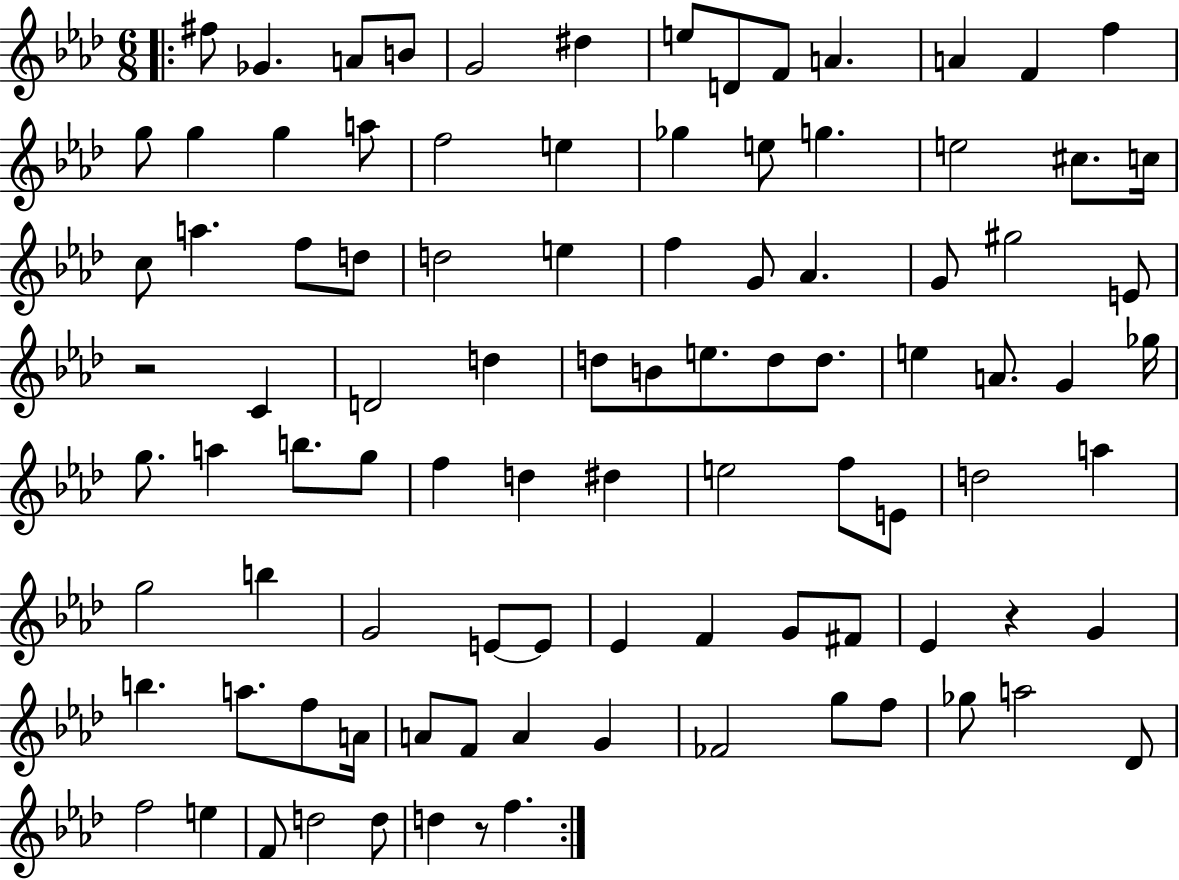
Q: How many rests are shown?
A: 3